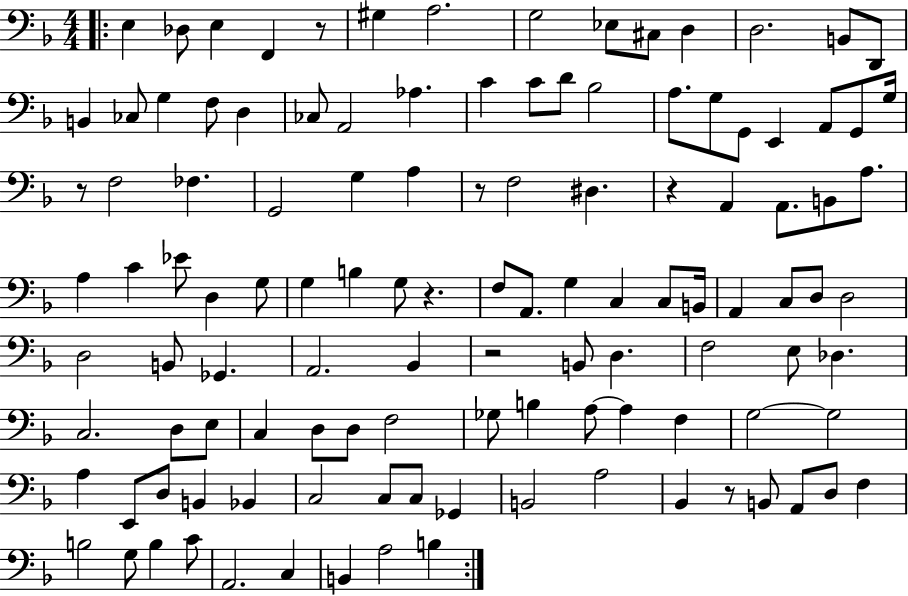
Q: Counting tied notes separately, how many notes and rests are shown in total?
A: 117